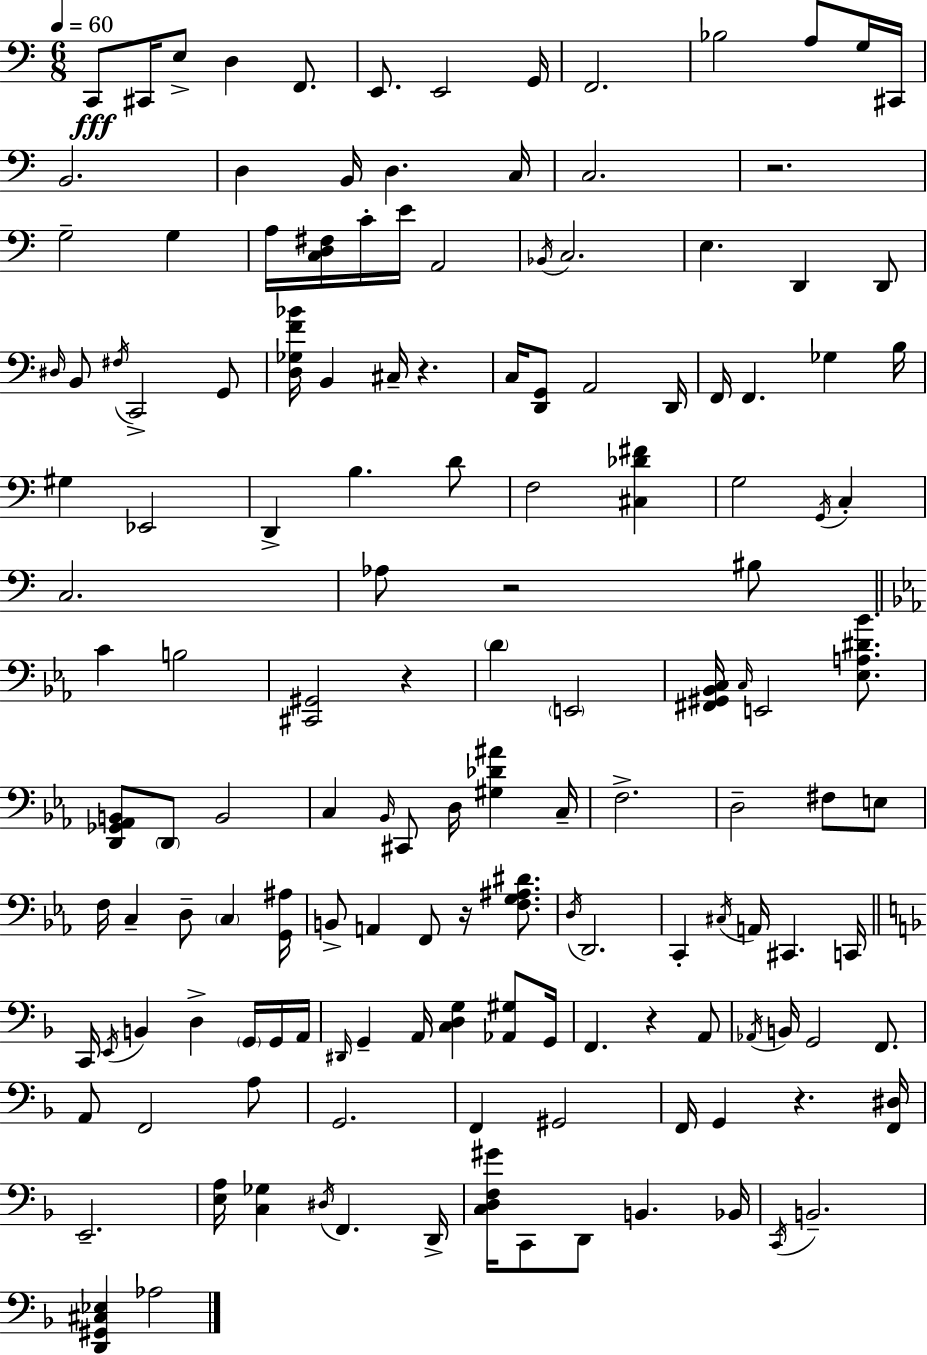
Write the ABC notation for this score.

X:1
T:
M:6/8
L:1/8
Q:1/4=60
K:Am clef=bass
!fff!C,, ^C,,/2 !accent!E, D,2 F,,3/2 | E,,3/2 E,,4 G,,/2 | F,,6 | _B,4 A, G,/2 ^C,,/2 |
B,,6 | D,2 B,,/2 D,3 C,/2 | C,6 | z6 |
!tenuto!G,4 G,2 | A,/2 [C,D,^F,]/2 .C/2 E/2 A,,4 | {/_B,,/2} C,6 | E,3 D,,2 D,, |
{^D,/2} B,, {/^F,/2} !accent!C,,4 G,, | [D,_G,F_B]/2 =B,,2 !tenuto!^C,/2 z3 | C,/2 [D,,G,,] A,,4 D,,/2 | F,,/2 F,,3 _G,2 B,/2 |
^G,2 _E,,4 | !accent!D,,2 B,3 D | F,4 [^C,_D^F]2 | G,4 {/G,,/2} .C,2 |
C,6 | _A, z4 ^B, ||
K:Cm clef=bass
C2 =B,4 | [^C,,^G,,]4 z2 | D2 =E,,4 | [^F,,^G,,B,,C,]/2 {C,/2} =E,,4 [_E,=A,^DB]3/2 |
[D,,_G,,A,,=B,,] D,, =B,,4 | C,2 {B,,/2} ^C,, D,/2 [^G,_D^A]2 !tenuto!=C,/2 | !accent!F,6 | !tenuto!D,4 ^F, =E, |
F,/2 !tenuto!C,2 !tenuto!D, C,2 [G,,^A,]/2 | !accent!=B,, =A,,2 F,, z/2 [F,G,^A,^D]3/2 | {/D,/2} D,,6 | .C,,2 {/^C,/2} =A,,/2 ^C,,3 =C,,/2 ||
K:F clef=bass
C,,/2 {/E,,/2} =B,,2 !accent!D,2 G,,/2 G,,/2 A,,/2 | {^D,,/2} !tenuto!G,,2 A,,/2 [C,=D,G,]2 [_A,,^G,] =G,,/2 | F,,3 z2 A,, | {/_A,,/2} =B,,/2 G,,4 F,,3/2 |
A,, F,,4 A, | G,,6 | F,,2 ^G,,4 | F,,/2 G,,2 z3 [F,,^D,]/2 |
!tenuto!E,,6 | [E,A,]/2 [C,_G,]2 {/^D,/2} F,,3 !accent!=D,,/2 | [C,D,F,^G]/2 C,, D,, =B,,3 _B,,/2 | {/C,,/2} !tenuto!=B,,6 |
[D,,^G,,^C,_E,]2 _A,4 |]